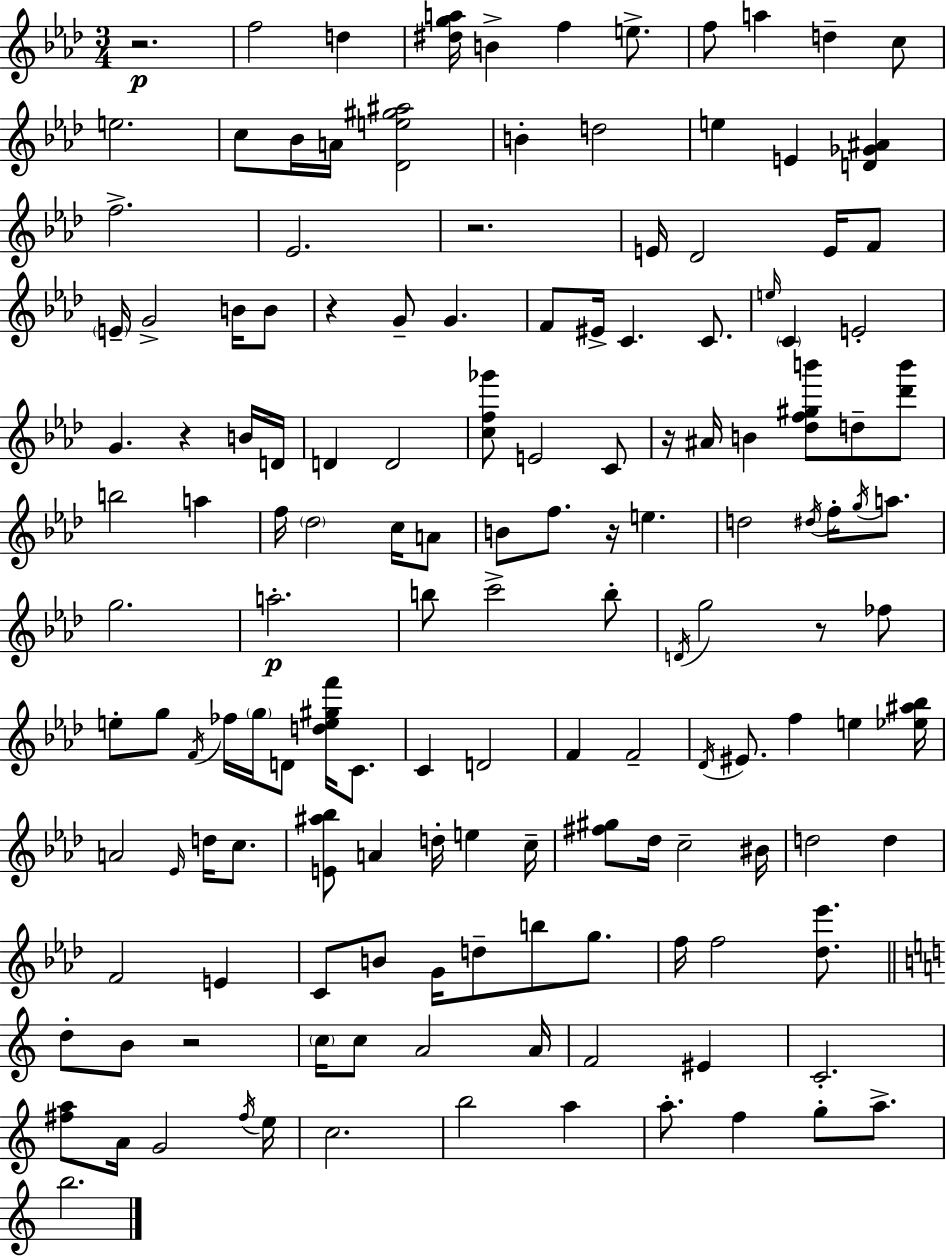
{
  \clef treble
  \numericTimeSignature
  \time 3/4
  \key aes \major
  r2.\p | f''2 d''4 | <dis'' g'' a''>16 b'4-> f''4 e''8.-> | f''8 a''4 d''4-- c''8 | \break e''2. | c''8 bes'16 a'16 <des' e'' gis'' ais''>2 | b'4-. d''2 | e''4 e'4 <d' ges' ais'>4 | \break f''2.-> | ees'2. | r2. | e'16 des'2 e'16 f'8 | \break \parenthesize e'16-- g'2-> b'16 b'8 | r4 g'8-- g'4. | f'8 eis'16-> c'4. c'8. | \grace { e''16 } \parenthesize c'4 e'2-. | \break g'4. r4 b'16 d'16 | d'4 d'2 | <c'' f'' ges'''>8 e'2 c'8 | r16 ais'16 b'4 <des'' f'' gis'' b'''>8 d''8-- <des''' b'''>8 | \break b''2 a''4 | f''16 \parenthesize des''2 c''16 a'8 | b'8 f''8. r16 e''4. | d''2 \acciaccatura { dis''16 } f''16-. \acciaccatura { g''16 } a''8. | \break g''2. | a''2.-.\p | b''8 c'''2-> b''8-. | \acciaccatura { d'16 } g''2 r8 fes''8 | \break e''8-. g''8 \acciaccatura { f'16 } fes''16 \parenthesize g''16 d'8 <d'' e'' gis'' f'''>16 c'8. | c'4 d'2 | f'4 f'2-- | \acciaccatura { des'16 } eis'8. f''4 e''4 <ees'' ais'' bes''>16 | \break a'2 \grace { ees'16 } d''16 c''8. | <e' ais'' bes''>8 a'4 d''16-. e''4 c''16-- | <fis'' gis''>8 des''16 c''2-- bis'16 | d''2 d''4 | \break f'2 e'4 | c'8 b'8 g'16 d''8-- b''8 g''8. | f''16 f''2 <des'' ees'''>8. | \bar "||" \break \key c \major d''8-. b'8 r2 | \parenthesize c''16 c''8 a'2 a'16 | f'2 eis'4 | c'2.-. | \break <fis'' a''>8 a'16 g'2 \acciaccatura { fis''16 } e''16 | c''2. | b''2 a''4 | a''8.-. f''4 g''8-. a''8.-> | \break b''2. | \bar "|."
}